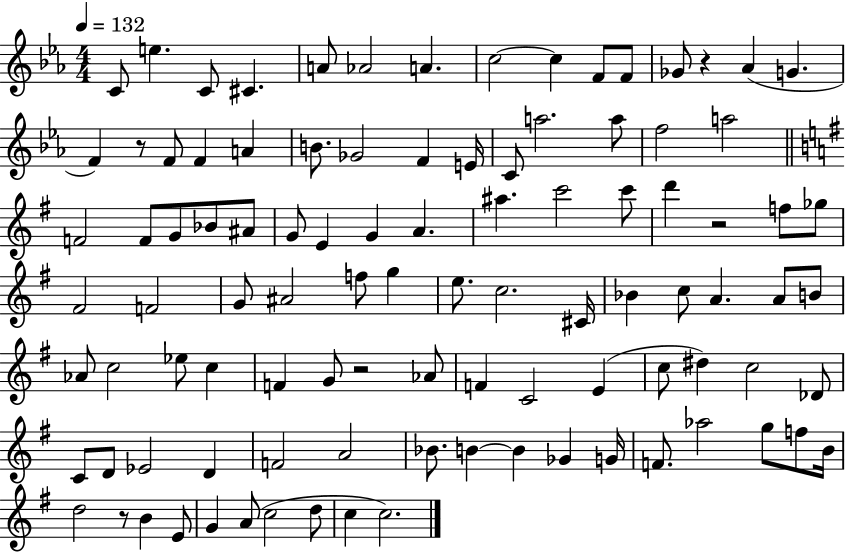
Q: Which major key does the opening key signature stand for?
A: Eb major